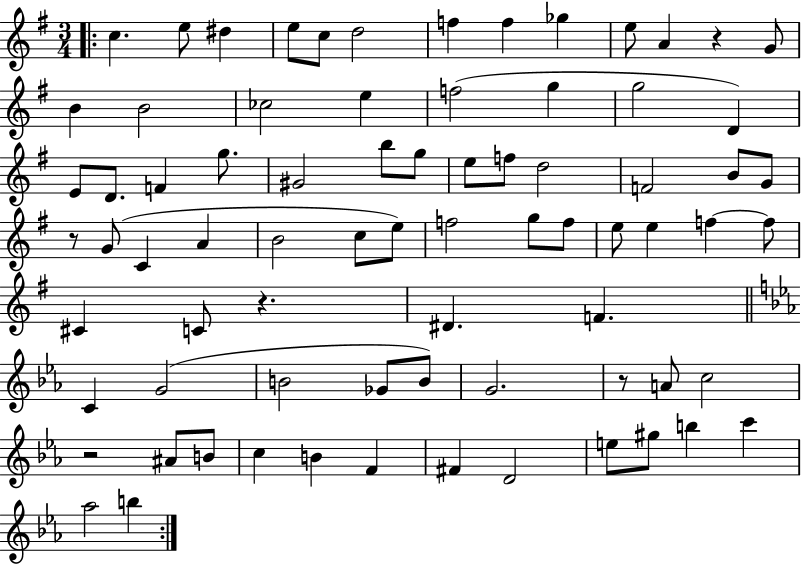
X:1
T:
M:3/4
L:1/8
K:G
|: c3 e ^d2 | e c d4 | =f2 =f2 _g2 | e A2 z2 G |
B2 B4 | _c4 e2 | (=f4 g2 | g4 D2) |
E D3/2 =F2 g3/2 | ^G4 b =g | e =f d4 | =F4 B G |
z (G C2 A2 | B4 c e) | =f4 g =f | e e2 =f2- =f |
^C2 =C z3 | ^D3 =F3 ||
K:Cm
C2 (G4 | =B4 _G =B) | G6 | z =A c4 |
z4 ^A =B | c2 =B2 F2 | ^F2 D4 | =e ^g =b2 c'2 |
a4 =b2 :|